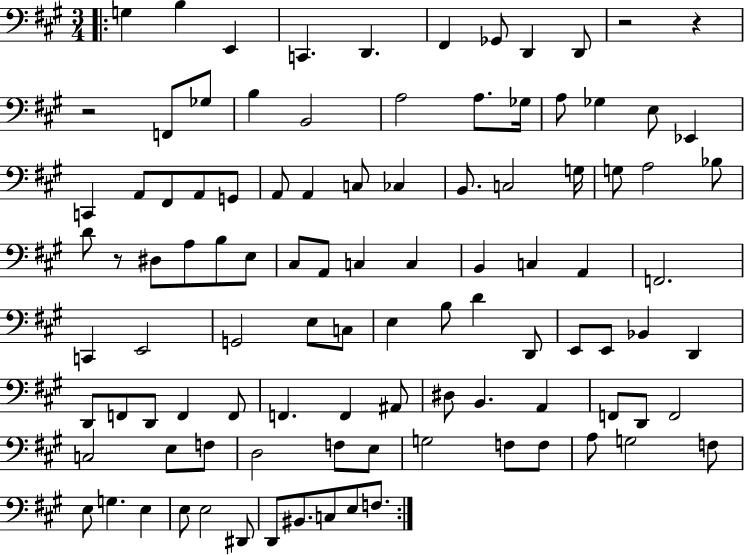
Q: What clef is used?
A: bass